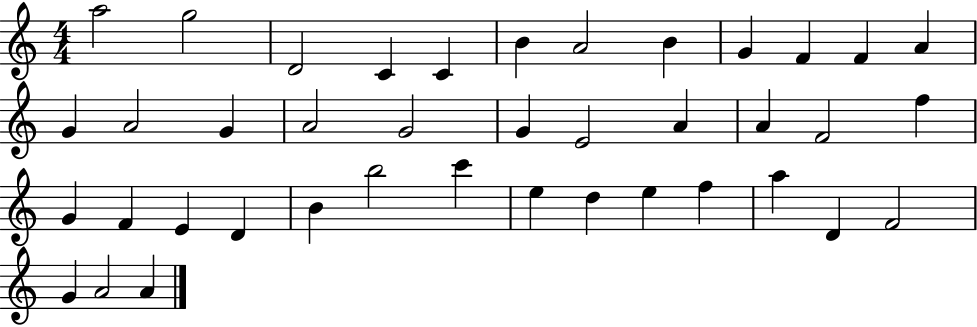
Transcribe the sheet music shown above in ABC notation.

X:1
T:
M:4/4
L:1/8
K:C
a4 g4 | D4 C2 C2 | B2 A4 B2 | G2 F2 F2 A2 |
G2 A4 G2 | A4 G4 | G2 E4 A2 | A2 F4 f2 |
G2 F2 E2 D2 | B2 b4 c'2 | e2 d2 e2 f2 | a2 D2 F4 |
G2 A4 A2 |]